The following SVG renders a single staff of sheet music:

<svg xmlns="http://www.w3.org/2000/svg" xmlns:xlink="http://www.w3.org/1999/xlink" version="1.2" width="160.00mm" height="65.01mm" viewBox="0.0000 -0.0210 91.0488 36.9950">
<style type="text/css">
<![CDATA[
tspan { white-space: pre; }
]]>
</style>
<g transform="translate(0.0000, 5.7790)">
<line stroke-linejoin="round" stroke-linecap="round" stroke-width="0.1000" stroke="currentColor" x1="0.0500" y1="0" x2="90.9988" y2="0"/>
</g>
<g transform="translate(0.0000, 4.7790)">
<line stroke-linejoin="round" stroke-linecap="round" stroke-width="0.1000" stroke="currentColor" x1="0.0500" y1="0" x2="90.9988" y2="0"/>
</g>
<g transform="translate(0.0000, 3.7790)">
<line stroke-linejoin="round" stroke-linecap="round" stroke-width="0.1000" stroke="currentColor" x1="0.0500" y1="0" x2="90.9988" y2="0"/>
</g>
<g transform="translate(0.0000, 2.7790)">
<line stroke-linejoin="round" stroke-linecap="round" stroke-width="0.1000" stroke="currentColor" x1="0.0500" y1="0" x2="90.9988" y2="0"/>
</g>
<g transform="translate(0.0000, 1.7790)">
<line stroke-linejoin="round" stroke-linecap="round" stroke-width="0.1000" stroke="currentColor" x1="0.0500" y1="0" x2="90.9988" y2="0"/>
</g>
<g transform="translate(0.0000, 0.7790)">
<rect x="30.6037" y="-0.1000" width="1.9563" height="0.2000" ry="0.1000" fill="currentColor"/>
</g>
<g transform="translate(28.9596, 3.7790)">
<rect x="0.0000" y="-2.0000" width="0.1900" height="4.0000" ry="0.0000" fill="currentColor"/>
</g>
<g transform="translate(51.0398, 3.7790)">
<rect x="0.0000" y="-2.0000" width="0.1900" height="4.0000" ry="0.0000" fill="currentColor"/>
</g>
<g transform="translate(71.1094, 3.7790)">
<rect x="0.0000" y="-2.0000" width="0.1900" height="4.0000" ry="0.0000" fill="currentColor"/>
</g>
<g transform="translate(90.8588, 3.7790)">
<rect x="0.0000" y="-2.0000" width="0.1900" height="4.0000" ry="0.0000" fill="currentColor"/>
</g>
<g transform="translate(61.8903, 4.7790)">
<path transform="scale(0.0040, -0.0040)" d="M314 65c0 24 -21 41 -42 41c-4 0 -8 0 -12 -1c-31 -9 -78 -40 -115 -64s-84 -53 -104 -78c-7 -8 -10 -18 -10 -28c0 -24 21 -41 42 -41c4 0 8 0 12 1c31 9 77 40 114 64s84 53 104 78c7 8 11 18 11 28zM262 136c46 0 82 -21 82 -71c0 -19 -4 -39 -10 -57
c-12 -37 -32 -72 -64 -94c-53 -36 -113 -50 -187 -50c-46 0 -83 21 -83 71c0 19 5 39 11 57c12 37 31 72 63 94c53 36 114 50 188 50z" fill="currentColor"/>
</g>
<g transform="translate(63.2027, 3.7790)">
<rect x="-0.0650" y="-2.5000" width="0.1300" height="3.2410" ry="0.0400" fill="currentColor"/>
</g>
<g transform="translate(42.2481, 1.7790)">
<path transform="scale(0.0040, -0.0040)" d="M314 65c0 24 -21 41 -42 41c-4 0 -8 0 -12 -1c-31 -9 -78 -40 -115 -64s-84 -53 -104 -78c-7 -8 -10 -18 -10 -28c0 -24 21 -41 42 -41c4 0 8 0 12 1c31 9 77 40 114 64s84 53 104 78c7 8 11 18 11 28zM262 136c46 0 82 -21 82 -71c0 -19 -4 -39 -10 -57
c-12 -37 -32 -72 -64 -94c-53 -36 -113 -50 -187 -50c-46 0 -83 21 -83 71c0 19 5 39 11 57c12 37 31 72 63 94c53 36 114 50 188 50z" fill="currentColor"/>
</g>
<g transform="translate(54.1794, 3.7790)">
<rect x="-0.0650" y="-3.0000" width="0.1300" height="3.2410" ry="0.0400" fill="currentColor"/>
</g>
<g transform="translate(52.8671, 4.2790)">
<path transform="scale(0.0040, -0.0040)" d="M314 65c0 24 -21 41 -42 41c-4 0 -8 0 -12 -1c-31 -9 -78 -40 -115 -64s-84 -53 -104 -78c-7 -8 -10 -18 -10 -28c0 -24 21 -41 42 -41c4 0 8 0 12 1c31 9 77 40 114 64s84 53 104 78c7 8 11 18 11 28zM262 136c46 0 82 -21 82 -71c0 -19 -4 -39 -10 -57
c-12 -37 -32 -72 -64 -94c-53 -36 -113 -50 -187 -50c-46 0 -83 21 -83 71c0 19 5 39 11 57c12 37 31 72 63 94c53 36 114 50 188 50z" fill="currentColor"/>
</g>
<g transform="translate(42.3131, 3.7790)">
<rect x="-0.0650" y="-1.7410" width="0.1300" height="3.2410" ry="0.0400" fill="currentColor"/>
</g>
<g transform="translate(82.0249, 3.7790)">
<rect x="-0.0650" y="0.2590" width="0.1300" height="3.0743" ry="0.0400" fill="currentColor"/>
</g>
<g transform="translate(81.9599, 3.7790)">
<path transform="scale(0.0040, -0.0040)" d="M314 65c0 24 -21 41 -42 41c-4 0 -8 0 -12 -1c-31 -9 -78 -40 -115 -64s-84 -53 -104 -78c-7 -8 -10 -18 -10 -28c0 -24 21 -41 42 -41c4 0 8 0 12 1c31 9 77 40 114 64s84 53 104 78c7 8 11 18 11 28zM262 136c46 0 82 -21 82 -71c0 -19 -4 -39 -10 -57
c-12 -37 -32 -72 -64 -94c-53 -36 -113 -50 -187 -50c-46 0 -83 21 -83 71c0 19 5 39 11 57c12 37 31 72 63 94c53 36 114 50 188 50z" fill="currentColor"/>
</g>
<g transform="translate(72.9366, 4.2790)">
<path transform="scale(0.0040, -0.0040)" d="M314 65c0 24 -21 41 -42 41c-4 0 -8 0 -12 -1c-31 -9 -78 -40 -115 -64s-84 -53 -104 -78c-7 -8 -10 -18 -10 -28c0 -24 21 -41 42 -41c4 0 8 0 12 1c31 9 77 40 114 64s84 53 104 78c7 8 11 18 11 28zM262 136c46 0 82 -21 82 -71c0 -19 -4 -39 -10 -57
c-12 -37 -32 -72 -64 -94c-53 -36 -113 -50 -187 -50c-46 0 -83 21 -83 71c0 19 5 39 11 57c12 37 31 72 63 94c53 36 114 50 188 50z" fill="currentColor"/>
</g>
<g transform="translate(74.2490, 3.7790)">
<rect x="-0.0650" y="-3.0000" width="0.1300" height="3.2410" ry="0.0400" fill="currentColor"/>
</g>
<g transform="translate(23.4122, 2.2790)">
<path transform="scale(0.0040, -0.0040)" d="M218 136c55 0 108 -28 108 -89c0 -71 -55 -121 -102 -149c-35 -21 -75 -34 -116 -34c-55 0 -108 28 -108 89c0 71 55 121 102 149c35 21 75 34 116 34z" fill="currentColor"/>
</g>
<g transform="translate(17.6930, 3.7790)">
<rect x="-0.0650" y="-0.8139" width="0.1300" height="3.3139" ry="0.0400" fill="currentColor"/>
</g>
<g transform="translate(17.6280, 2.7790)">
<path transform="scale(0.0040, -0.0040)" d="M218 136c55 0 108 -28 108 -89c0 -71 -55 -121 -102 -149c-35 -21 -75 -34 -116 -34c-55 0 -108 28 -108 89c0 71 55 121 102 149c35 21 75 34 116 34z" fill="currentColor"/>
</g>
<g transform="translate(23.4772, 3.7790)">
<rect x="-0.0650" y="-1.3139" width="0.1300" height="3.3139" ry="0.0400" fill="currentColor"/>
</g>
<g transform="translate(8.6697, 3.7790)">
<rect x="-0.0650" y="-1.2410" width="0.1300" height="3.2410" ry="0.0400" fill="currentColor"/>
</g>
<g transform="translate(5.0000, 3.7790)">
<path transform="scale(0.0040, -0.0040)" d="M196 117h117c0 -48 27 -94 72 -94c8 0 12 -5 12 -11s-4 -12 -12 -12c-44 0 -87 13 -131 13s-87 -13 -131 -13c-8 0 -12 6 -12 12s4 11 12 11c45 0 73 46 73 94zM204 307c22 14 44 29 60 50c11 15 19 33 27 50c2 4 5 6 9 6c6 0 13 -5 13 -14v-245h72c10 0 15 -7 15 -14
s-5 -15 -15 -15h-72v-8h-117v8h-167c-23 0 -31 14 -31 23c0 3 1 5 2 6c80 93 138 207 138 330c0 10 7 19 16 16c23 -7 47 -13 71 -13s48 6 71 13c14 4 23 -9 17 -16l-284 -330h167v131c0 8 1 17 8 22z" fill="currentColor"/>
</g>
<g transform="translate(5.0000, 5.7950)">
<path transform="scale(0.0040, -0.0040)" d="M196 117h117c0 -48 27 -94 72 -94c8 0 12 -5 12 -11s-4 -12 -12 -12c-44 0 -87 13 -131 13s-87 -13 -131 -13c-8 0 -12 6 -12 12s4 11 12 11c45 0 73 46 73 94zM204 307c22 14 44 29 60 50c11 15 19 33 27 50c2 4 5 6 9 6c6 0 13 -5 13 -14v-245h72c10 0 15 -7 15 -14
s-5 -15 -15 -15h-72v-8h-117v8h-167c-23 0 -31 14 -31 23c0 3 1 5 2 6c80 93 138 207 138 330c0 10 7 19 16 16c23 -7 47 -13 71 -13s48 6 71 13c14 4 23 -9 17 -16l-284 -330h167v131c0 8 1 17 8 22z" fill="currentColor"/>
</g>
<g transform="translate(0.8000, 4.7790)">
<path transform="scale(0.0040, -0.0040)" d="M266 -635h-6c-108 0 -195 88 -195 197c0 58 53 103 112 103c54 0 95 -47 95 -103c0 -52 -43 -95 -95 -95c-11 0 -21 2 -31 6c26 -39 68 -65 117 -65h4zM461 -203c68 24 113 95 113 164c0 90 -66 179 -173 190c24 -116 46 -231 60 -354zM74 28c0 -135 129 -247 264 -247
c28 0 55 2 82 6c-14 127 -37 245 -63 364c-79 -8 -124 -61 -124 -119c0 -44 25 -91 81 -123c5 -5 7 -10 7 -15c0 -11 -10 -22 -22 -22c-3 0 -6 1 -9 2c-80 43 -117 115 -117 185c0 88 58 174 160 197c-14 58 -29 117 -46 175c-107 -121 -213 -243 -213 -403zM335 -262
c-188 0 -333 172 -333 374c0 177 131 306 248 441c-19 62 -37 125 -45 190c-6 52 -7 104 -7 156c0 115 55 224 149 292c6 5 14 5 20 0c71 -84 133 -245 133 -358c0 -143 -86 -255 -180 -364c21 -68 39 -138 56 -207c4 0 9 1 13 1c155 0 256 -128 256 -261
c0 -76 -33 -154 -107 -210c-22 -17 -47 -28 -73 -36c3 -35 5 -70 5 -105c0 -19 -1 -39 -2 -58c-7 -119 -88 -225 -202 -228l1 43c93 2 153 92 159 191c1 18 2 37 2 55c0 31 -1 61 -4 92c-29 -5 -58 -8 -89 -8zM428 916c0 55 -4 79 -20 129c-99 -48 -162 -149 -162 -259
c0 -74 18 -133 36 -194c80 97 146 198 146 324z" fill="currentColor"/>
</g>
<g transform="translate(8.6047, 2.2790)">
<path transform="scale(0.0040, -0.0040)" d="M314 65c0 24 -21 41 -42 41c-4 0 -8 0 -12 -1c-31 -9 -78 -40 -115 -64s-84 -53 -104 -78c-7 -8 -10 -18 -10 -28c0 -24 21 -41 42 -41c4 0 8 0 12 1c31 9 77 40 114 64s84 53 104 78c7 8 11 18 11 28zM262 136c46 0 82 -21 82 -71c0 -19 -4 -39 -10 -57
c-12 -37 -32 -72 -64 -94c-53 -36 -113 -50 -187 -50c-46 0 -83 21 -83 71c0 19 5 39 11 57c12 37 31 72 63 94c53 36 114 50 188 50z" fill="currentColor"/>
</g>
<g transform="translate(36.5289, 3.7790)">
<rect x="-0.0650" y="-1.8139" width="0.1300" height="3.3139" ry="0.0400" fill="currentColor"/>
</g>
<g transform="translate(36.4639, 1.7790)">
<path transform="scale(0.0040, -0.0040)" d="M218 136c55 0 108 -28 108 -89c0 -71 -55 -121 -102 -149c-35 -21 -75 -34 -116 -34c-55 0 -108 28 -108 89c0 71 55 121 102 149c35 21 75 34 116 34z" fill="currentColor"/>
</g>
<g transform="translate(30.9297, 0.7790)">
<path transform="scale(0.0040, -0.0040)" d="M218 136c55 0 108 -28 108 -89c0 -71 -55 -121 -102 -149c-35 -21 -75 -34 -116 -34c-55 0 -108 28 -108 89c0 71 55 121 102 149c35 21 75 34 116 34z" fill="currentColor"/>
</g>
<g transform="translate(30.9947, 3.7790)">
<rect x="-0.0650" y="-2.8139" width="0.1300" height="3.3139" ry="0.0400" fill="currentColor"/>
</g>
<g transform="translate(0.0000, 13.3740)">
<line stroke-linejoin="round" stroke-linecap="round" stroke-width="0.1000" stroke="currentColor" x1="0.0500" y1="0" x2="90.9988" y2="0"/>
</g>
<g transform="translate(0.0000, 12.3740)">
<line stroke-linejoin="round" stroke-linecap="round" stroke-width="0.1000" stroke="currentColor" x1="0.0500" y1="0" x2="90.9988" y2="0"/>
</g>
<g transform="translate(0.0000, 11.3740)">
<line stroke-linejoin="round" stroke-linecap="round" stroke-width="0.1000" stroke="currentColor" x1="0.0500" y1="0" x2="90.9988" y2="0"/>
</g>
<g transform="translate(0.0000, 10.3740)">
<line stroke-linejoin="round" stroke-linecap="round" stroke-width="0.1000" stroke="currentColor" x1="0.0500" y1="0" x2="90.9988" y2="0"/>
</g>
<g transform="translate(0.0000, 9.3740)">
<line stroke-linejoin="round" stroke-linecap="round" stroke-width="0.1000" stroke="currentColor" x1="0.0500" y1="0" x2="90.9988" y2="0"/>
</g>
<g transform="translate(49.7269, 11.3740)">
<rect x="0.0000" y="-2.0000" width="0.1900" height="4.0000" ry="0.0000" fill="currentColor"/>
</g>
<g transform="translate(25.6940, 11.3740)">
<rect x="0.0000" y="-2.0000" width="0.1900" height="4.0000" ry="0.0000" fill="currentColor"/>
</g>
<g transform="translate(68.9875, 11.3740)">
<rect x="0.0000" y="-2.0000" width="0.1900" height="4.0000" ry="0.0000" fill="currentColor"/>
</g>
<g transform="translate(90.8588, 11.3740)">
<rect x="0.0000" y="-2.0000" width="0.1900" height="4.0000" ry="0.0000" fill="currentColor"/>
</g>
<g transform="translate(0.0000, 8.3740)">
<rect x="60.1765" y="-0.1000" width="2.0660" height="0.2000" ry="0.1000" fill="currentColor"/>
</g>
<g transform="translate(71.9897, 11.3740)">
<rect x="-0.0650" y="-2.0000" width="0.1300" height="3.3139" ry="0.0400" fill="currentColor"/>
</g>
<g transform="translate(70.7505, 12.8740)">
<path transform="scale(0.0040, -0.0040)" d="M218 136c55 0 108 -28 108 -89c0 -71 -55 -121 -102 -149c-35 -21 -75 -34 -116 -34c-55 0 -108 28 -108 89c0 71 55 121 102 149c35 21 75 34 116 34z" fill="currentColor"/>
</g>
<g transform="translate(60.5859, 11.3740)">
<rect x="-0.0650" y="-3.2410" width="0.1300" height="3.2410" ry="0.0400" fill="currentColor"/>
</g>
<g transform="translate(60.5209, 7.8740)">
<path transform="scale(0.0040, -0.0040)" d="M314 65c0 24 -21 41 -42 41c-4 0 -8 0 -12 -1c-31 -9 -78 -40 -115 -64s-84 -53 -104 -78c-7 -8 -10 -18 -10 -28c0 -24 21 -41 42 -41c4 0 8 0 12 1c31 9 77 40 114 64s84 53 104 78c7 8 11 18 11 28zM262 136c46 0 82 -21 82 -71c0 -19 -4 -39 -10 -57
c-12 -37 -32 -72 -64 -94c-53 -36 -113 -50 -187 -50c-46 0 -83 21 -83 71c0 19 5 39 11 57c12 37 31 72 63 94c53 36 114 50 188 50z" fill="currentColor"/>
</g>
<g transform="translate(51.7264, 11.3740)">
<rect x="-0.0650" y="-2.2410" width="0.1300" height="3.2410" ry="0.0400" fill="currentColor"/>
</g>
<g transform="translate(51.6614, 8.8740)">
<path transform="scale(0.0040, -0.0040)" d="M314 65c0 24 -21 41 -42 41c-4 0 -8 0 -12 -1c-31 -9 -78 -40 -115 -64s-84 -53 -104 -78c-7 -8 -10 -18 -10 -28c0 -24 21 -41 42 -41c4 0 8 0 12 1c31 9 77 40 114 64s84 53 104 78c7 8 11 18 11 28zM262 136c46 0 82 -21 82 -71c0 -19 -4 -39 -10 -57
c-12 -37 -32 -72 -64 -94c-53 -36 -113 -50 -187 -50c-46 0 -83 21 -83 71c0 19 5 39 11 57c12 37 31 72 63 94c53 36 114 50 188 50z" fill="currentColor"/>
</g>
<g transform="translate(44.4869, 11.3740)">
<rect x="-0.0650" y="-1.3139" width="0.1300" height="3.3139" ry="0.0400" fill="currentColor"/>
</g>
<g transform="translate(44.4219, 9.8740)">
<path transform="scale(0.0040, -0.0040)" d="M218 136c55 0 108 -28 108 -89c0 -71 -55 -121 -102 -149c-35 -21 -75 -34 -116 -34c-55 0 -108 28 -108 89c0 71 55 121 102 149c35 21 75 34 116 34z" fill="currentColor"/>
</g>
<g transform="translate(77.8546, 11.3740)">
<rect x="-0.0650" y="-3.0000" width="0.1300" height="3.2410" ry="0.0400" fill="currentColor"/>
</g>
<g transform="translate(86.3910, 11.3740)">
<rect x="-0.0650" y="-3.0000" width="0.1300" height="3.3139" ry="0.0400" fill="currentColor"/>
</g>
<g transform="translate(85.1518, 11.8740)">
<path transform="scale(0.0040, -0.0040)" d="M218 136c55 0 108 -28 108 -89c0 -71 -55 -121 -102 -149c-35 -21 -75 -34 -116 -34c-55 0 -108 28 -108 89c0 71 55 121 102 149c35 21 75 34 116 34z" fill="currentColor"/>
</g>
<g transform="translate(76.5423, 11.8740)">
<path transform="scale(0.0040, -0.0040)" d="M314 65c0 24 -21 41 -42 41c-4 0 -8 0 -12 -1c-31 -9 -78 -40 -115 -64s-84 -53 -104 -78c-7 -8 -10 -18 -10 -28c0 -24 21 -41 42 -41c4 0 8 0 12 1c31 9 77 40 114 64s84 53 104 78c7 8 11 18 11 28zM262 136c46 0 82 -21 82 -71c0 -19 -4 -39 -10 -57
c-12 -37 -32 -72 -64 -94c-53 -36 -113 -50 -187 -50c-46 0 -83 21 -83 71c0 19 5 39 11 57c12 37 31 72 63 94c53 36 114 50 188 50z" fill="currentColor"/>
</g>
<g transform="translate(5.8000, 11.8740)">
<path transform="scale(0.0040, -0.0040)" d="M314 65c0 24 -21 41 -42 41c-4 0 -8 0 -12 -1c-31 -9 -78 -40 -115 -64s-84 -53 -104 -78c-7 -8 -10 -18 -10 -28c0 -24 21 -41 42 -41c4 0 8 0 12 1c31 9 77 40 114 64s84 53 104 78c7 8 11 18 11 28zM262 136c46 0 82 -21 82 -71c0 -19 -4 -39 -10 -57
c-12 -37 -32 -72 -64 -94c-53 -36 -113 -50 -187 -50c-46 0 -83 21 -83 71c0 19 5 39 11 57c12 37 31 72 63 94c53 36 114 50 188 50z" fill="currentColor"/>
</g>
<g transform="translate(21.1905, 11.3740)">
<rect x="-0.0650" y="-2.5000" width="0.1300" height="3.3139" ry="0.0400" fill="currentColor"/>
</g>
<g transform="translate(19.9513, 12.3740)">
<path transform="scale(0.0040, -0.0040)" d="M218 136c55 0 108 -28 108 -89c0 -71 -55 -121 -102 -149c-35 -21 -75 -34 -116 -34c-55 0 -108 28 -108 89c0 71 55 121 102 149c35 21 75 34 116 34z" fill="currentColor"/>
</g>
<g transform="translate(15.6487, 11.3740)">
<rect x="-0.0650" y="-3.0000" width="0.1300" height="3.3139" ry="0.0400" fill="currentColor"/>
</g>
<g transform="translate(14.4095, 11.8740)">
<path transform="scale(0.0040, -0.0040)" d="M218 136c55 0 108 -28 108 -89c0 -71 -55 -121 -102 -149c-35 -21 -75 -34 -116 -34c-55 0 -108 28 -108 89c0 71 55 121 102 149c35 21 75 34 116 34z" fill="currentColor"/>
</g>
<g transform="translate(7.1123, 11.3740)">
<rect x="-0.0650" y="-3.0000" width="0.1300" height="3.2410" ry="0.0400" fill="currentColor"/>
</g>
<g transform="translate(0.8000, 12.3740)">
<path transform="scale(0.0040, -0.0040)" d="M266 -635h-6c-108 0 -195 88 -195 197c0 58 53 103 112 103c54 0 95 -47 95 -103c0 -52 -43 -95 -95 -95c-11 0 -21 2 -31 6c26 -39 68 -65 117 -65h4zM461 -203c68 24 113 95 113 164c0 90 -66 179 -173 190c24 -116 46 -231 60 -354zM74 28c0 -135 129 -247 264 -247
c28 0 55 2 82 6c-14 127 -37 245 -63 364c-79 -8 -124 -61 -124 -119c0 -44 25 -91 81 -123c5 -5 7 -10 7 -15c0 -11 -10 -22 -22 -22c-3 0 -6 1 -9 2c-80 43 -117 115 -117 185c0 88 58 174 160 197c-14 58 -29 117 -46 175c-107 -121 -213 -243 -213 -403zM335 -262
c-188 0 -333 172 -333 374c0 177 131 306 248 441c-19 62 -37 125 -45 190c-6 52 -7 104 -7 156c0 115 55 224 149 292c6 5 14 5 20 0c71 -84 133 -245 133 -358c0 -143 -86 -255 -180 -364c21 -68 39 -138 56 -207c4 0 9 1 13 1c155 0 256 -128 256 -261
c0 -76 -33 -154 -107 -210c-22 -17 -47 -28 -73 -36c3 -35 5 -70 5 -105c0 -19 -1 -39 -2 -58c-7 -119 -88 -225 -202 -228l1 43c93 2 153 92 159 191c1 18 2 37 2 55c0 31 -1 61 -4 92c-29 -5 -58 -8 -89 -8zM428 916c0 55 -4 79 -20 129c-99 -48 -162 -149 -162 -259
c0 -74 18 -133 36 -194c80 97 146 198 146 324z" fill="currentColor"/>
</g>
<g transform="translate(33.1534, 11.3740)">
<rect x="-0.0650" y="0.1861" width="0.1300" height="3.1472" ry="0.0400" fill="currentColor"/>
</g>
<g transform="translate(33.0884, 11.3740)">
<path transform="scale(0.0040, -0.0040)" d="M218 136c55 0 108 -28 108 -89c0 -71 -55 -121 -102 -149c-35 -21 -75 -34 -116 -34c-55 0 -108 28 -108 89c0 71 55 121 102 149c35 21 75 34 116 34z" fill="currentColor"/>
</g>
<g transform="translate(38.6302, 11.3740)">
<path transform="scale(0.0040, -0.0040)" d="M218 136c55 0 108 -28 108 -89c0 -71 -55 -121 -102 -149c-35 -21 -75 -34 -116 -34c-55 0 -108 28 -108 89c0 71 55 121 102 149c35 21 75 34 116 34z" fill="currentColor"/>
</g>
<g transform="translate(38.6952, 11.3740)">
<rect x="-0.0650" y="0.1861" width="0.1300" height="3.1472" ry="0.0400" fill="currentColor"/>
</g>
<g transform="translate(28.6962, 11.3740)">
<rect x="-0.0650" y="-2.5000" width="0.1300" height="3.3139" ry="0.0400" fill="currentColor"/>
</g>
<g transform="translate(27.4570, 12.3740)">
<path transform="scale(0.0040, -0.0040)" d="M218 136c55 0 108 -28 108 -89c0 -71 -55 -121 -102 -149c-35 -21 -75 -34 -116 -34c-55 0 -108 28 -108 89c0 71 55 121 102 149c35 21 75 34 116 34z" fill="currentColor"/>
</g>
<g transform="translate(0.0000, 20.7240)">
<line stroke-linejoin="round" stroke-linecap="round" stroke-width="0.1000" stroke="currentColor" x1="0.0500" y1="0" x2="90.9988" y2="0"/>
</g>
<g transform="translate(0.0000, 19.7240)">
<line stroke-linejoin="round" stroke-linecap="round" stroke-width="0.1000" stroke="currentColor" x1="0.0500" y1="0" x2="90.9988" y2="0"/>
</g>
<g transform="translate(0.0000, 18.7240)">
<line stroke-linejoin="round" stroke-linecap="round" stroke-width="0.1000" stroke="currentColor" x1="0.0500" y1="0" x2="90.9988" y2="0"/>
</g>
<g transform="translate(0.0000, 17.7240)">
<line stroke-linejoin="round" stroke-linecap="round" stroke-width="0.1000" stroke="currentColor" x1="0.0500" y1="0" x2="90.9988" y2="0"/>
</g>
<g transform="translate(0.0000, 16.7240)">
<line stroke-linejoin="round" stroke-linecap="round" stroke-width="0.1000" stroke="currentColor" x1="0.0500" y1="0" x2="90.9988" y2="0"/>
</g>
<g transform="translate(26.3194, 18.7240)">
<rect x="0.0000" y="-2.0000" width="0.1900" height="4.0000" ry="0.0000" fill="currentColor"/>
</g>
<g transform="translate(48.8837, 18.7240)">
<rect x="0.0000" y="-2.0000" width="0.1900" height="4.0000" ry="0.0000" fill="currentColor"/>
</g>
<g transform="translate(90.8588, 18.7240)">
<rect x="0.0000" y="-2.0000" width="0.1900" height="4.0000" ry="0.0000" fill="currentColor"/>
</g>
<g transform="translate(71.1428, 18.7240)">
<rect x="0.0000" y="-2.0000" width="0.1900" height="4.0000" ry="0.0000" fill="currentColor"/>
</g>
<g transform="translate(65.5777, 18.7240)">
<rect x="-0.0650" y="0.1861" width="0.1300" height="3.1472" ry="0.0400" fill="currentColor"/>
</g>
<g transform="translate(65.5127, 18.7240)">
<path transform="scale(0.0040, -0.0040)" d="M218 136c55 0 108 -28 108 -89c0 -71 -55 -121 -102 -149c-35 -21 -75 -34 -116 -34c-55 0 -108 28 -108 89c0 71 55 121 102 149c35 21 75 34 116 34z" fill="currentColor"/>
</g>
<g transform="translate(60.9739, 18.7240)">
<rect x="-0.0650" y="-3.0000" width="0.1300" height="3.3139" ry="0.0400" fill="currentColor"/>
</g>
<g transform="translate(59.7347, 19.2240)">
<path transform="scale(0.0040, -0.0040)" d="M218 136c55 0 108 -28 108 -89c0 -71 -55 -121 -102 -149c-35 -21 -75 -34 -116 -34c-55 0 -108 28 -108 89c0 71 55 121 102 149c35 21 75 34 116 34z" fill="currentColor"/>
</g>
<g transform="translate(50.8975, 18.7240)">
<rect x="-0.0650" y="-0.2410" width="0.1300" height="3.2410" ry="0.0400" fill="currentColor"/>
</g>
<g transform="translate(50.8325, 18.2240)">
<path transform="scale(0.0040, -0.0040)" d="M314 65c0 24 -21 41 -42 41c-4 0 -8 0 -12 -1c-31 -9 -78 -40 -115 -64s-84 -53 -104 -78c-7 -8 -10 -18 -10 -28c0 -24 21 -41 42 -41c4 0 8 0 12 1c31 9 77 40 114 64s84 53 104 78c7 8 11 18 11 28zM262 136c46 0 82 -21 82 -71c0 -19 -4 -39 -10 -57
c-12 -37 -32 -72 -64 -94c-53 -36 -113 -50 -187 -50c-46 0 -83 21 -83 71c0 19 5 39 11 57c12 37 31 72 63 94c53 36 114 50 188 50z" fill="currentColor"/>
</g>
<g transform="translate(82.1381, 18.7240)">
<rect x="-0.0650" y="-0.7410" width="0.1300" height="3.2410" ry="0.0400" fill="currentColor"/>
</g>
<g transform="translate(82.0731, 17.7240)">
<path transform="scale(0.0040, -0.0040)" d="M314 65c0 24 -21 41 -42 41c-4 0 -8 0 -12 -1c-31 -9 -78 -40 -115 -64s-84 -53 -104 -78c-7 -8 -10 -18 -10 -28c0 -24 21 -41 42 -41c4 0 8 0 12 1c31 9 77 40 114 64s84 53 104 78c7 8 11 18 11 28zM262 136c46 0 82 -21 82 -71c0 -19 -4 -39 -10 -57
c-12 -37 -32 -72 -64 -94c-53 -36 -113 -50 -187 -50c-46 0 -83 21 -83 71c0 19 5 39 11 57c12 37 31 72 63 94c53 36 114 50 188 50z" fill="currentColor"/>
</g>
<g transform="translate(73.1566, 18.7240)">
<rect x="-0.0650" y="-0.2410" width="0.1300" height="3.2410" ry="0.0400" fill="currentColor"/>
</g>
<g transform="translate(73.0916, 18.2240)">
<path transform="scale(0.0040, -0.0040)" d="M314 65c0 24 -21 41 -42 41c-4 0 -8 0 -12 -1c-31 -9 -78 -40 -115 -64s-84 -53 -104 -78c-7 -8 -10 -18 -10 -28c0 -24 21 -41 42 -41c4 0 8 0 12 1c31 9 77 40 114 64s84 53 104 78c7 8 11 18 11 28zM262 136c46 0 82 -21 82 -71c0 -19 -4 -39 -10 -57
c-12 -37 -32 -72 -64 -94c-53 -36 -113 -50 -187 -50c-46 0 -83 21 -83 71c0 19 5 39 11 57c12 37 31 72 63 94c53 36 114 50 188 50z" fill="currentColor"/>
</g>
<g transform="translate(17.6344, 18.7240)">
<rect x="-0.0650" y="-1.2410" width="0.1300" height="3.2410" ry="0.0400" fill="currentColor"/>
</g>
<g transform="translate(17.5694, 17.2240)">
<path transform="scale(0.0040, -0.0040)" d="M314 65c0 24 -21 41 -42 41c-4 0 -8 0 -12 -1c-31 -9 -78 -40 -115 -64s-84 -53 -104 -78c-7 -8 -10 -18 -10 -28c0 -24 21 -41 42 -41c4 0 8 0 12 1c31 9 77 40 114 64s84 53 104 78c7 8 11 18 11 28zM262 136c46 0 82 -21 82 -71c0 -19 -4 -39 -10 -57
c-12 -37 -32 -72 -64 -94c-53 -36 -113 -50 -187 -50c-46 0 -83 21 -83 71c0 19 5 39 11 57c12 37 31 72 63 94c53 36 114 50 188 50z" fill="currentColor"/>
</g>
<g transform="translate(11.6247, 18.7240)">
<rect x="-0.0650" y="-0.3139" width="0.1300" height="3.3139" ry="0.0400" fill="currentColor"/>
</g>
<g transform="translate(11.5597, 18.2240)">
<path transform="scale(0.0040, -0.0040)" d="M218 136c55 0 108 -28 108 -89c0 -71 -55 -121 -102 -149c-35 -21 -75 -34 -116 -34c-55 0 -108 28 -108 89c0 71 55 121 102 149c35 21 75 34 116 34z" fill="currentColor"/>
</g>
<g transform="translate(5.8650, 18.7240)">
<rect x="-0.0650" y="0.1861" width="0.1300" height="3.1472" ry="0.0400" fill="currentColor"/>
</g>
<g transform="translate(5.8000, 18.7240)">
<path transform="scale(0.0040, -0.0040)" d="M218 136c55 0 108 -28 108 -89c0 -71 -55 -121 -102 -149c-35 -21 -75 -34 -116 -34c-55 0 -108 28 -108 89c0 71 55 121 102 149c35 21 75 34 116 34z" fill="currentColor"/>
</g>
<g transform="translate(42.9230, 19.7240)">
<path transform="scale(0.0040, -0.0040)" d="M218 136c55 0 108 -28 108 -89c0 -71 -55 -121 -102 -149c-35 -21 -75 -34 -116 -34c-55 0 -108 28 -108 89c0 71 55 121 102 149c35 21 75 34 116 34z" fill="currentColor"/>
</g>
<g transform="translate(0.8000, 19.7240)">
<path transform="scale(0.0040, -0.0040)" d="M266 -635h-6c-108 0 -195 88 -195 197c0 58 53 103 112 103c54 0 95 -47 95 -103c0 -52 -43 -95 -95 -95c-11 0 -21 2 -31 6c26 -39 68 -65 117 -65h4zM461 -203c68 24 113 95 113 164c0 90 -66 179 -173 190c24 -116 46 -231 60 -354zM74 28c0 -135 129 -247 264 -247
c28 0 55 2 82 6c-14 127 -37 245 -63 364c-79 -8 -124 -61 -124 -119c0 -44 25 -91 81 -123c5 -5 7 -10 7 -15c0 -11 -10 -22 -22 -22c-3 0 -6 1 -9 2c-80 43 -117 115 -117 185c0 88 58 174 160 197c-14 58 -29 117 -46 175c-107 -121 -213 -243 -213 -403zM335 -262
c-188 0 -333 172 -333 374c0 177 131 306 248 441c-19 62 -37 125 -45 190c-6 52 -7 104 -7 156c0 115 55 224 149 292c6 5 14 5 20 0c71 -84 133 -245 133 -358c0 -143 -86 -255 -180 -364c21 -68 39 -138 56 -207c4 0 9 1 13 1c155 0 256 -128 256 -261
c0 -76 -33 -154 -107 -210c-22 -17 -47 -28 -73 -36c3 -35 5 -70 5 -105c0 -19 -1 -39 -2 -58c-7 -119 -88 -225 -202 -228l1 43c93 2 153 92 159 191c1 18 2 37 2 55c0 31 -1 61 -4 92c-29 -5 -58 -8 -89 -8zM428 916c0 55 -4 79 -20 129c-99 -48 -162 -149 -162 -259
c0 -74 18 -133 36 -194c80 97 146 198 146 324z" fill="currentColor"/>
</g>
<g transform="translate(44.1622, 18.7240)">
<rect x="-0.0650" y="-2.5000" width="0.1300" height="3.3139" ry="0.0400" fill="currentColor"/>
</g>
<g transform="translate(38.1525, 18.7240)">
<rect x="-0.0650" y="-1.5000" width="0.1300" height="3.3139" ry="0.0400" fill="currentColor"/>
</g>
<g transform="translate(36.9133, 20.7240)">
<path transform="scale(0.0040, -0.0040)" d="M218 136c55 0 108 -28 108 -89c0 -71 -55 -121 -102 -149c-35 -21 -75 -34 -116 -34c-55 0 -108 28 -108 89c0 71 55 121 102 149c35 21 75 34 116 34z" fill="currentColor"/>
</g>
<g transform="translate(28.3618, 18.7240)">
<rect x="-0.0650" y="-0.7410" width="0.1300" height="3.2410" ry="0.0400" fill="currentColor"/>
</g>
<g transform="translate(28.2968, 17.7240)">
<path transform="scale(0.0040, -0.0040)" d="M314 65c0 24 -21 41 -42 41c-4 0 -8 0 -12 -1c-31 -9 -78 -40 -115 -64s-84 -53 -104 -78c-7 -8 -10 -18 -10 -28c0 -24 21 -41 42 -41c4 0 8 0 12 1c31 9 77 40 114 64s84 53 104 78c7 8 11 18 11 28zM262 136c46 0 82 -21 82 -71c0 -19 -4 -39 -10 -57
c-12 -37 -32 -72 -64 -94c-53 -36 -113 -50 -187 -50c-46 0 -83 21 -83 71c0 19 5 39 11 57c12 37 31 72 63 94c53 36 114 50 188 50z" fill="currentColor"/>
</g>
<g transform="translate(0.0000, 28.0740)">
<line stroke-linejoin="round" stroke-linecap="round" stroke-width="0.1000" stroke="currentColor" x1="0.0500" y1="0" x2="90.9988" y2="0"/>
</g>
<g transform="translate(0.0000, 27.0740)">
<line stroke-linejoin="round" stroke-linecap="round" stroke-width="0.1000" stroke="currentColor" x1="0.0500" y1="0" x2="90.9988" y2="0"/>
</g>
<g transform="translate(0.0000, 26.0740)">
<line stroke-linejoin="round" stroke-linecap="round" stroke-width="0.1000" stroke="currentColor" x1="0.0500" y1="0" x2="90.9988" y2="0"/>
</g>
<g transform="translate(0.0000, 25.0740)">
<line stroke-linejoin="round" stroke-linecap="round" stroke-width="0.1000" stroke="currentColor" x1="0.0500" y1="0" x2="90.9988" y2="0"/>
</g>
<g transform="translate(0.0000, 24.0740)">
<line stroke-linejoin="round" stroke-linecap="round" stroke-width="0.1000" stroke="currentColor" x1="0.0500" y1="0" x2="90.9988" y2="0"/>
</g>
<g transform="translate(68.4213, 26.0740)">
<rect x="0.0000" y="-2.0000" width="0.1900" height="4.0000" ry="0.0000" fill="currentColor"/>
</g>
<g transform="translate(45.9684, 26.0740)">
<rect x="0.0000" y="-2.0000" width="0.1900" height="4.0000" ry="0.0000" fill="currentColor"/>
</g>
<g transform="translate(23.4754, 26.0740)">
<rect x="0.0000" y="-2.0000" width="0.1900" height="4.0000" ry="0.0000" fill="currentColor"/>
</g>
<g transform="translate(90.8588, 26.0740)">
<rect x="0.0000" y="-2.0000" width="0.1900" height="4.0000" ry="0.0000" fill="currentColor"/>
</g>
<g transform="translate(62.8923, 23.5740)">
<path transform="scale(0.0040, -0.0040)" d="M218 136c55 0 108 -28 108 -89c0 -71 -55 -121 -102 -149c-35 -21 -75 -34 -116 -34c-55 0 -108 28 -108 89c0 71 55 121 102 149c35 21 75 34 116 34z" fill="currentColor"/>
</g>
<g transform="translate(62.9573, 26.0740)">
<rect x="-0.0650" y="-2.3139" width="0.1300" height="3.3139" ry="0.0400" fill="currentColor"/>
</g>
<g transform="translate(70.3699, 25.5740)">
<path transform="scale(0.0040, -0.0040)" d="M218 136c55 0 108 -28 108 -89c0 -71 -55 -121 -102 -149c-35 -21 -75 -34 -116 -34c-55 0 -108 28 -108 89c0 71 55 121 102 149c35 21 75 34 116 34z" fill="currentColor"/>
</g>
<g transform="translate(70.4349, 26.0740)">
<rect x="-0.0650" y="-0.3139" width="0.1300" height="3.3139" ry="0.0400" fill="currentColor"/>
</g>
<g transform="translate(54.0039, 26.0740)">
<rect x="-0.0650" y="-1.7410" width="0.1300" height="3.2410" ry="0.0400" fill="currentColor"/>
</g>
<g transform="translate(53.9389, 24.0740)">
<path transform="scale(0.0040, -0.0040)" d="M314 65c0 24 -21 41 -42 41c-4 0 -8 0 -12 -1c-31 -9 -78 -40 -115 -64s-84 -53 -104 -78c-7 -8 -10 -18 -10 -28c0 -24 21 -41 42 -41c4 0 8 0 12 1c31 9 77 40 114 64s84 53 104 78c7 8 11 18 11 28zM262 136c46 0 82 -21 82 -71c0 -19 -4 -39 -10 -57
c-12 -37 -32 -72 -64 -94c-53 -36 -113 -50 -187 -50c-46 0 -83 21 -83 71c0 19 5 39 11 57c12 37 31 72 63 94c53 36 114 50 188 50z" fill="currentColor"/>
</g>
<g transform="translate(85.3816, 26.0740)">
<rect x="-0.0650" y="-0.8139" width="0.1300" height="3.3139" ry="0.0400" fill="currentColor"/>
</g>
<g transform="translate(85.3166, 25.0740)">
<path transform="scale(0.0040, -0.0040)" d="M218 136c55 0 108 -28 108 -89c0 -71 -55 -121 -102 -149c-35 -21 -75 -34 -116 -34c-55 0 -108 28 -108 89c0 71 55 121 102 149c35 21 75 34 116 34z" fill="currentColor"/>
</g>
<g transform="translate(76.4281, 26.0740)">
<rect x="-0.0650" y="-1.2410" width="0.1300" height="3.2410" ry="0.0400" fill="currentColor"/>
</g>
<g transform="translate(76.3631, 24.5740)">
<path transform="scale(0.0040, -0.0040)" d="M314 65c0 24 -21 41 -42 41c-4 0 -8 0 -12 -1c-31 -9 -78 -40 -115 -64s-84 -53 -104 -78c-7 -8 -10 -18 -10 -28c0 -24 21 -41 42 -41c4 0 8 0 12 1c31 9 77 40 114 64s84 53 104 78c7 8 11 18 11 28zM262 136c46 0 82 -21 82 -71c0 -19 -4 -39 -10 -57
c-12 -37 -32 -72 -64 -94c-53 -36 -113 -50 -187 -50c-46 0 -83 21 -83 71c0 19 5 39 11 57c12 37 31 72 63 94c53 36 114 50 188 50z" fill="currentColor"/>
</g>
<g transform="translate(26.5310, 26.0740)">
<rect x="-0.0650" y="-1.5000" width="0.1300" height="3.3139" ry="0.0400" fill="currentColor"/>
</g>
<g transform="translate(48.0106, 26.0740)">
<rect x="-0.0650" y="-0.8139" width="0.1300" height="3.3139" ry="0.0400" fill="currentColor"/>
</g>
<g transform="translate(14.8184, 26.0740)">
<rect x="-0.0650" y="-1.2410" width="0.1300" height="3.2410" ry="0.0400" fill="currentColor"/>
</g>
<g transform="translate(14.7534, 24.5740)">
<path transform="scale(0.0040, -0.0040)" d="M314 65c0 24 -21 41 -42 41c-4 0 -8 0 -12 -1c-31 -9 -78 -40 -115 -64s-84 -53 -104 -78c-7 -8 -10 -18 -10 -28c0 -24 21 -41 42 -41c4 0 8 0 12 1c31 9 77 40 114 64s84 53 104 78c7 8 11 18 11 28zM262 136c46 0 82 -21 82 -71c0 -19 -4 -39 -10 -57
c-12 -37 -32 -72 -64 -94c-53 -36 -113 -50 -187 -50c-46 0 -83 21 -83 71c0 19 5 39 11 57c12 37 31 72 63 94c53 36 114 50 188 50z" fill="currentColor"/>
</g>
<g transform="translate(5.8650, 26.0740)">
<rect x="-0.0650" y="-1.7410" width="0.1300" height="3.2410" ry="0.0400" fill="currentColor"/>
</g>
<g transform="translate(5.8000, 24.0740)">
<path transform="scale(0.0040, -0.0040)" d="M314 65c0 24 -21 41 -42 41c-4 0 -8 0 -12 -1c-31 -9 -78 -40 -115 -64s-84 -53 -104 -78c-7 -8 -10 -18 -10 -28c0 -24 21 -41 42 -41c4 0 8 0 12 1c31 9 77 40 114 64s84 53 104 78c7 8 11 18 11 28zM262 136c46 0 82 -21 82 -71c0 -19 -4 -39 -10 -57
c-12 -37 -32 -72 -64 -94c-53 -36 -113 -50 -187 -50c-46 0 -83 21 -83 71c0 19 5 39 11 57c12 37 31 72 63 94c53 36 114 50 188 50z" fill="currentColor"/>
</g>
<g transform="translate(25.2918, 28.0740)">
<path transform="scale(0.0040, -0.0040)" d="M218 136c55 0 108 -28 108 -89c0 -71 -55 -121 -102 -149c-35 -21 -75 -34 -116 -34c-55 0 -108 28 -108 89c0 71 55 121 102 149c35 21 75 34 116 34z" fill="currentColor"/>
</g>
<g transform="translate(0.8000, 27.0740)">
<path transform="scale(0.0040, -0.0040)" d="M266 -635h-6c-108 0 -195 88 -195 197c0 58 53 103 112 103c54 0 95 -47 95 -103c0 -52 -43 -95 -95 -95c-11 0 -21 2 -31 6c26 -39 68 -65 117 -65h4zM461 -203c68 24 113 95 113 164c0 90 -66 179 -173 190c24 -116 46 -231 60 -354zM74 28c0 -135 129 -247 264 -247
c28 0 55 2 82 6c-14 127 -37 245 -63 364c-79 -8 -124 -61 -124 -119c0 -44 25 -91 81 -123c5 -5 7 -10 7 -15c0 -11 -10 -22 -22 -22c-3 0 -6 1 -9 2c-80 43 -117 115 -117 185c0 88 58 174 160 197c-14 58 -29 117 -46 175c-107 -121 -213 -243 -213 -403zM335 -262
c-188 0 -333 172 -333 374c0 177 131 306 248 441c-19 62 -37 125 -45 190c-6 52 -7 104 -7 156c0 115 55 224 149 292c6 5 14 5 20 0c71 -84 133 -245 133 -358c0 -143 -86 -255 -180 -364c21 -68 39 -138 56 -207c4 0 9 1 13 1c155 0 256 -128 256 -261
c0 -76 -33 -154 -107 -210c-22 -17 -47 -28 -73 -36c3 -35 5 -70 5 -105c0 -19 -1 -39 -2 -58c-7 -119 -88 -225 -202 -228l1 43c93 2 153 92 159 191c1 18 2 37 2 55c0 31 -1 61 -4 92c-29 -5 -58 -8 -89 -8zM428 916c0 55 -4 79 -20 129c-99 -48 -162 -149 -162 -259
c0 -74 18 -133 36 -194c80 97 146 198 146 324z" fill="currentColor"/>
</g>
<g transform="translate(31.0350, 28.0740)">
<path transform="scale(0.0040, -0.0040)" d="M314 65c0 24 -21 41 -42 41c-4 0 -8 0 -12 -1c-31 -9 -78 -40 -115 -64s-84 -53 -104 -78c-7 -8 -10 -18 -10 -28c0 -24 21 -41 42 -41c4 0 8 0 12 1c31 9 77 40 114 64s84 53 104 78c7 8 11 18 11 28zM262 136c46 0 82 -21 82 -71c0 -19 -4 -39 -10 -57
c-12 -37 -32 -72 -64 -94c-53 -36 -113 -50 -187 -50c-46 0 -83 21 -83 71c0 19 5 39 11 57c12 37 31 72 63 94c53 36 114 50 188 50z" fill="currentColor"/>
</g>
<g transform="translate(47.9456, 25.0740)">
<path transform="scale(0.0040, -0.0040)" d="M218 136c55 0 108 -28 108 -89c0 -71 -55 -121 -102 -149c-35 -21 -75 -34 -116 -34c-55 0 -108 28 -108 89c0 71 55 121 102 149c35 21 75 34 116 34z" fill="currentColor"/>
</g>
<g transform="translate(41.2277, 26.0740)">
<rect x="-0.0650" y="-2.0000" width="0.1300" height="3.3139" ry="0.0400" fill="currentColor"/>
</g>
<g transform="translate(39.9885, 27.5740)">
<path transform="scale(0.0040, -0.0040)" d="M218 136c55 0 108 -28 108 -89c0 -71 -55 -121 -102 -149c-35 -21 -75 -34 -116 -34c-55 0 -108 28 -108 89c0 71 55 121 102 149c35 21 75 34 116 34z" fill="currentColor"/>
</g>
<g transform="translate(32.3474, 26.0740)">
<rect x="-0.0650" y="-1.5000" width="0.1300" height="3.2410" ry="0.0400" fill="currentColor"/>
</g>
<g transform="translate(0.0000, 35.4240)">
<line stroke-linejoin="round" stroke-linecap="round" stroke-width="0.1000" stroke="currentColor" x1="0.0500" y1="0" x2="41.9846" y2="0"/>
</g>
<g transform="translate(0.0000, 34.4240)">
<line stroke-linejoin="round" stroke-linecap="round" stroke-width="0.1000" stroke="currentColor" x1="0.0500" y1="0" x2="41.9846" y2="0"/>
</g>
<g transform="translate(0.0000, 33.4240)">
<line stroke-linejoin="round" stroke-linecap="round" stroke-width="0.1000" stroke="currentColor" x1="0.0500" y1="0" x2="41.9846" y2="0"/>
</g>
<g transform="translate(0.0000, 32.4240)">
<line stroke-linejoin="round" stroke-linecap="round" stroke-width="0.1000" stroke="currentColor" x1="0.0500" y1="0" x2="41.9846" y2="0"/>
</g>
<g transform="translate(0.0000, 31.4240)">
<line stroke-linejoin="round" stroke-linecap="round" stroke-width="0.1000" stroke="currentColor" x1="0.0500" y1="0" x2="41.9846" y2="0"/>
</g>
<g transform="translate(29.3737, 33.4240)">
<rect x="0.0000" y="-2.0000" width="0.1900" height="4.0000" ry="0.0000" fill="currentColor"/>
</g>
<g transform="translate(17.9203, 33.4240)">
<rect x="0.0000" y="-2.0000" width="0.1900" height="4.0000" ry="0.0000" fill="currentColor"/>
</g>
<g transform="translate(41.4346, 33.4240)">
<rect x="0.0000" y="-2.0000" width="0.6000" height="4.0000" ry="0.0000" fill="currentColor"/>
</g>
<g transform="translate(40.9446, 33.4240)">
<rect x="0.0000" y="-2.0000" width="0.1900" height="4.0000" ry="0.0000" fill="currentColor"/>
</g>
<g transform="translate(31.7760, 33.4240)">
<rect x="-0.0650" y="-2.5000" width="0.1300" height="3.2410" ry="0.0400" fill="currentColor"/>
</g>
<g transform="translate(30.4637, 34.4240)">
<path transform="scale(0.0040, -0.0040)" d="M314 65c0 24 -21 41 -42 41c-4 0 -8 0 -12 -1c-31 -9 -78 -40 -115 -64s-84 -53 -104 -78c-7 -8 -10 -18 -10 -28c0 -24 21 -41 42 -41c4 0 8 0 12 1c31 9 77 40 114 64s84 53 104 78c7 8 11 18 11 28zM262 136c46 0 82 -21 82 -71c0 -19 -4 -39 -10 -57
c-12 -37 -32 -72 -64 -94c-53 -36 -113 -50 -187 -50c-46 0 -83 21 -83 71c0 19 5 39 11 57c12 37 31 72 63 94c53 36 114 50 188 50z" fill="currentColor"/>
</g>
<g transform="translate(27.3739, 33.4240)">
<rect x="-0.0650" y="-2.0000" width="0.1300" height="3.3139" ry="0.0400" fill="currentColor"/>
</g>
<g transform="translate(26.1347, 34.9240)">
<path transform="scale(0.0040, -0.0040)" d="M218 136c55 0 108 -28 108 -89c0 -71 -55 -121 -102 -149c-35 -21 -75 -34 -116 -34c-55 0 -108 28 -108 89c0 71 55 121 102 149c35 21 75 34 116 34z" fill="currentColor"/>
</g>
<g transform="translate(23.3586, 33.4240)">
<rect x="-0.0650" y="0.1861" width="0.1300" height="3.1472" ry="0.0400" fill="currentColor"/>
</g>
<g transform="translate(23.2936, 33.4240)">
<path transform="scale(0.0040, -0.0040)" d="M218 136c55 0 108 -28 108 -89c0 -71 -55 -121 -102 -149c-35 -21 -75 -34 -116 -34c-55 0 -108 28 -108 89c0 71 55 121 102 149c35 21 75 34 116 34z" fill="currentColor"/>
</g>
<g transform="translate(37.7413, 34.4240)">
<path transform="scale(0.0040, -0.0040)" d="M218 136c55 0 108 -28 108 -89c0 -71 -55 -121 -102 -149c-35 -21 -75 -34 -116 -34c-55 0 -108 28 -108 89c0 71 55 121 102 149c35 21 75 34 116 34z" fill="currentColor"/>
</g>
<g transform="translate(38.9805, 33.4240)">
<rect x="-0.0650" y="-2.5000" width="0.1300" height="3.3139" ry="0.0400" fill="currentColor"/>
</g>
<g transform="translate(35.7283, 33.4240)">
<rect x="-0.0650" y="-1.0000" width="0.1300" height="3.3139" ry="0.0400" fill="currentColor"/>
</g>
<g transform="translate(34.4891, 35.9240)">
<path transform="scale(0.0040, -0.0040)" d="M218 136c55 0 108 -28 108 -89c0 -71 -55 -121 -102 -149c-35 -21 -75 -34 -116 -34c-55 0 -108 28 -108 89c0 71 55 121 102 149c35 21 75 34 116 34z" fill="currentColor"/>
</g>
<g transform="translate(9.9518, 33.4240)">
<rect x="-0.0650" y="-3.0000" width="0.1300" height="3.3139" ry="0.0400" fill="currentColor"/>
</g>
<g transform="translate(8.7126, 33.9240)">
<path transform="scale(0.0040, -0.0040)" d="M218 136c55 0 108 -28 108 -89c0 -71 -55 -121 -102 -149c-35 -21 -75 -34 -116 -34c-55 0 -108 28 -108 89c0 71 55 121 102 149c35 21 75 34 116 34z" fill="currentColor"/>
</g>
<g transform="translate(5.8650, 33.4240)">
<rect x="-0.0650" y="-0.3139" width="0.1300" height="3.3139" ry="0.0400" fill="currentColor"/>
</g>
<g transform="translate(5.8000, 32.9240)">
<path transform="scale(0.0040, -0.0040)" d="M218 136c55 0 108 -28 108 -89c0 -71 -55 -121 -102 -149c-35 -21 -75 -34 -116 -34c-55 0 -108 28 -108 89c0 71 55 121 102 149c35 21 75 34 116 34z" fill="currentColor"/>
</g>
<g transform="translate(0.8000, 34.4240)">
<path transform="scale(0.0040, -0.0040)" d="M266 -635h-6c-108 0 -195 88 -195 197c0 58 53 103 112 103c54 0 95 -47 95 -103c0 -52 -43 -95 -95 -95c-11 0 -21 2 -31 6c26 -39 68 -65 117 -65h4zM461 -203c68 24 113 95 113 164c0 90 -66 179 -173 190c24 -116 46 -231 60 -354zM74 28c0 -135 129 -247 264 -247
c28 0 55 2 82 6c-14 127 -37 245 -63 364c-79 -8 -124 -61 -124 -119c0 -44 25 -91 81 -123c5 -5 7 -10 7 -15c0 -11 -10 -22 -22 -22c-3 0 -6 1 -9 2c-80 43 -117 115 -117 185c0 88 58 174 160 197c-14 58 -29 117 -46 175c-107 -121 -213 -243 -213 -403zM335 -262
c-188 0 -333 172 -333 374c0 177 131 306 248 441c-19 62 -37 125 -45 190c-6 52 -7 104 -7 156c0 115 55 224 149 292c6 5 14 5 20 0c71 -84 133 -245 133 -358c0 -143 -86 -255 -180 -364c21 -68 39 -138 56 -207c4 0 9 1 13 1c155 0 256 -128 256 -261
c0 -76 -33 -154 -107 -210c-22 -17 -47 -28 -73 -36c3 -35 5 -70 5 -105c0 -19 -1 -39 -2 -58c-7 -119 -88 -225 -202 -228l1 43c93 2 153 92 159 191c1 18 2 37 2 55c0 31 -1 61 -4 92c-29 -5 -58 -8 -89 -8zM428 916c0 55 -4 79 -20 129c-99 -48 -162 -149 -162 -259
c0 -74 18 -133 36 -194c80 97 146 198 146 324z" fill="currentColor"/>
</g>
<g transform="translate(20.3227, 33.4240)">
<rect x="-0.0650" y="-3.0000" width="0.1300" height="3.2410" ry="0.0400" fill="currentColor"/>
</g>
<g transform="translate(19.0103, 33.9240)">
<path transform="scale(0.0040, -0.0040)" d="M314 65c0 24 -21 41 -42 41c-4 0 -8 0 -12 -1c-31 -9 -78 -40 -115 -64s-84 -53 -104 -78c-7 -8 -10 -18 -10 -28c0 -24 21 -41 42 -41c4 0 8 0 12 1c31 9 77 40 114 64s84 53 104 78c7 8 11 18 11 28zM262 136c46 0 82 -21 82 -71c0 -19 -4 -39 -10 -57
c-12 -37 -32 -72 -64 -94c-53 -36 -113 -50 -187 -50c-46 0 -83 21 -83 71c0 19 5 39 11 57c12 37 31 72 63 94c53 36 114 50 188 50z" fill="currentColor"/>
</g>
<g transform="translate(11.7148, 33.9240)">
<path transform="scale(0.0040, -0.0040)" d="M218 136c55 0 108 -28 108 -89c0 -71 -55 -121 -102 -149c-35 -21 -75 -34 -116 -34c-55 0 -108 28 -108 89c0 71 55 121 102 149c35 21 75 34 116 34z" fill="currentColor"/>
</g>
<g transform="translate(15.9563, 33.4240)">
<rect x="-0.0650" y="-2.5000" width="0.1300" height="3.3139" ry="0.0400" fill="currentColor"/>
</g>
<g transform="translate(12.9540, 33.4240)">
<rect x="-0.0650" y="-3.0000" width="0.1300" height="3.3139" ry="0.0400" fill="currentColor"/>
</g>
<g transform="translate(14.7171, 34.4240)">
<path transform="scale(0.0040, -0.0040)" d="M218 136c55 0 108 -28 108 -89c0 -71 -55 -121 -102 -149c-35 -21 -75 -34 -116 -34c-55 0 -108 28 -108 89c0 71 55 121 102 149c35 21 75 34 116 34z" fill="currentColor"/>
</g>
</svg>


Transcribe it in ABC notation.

X:1
T:
M:4/4
L:1/8
K:C
e4 d2 e2 | a2 f2 f4 | A4 G4 | A4 B4 |
A4 A2 G2 | G2 B2 B2 e2 | g4 b4 | F2 A4 A2 |
B2 c2 e4 | d4 E2 G2 | c4 A2 B2 | c4 d4 |
f4 e4 | E2 E4 F2 | d2 f4 g2 | c2 e4 d2 |
c2 A2 A2 G2 | A4 B2 F2 | G4 D2 G2 |]